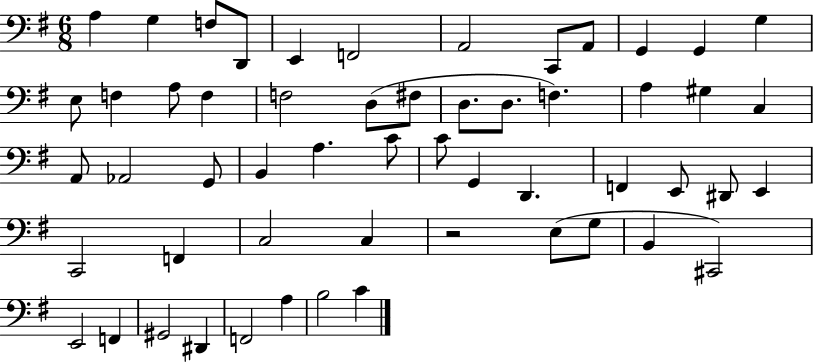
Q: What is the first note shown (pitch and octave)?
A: A3